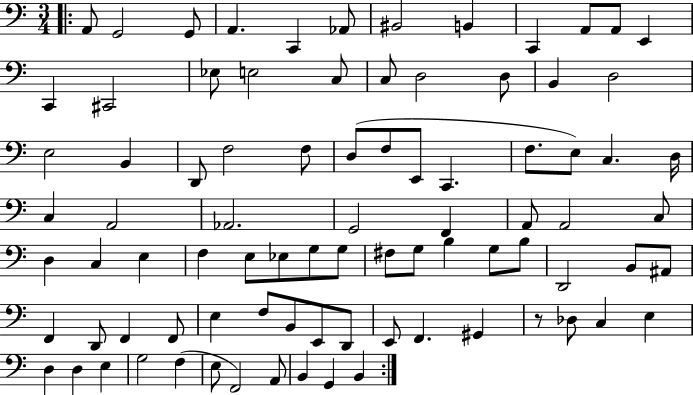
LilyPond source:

{
  \clef bass
  \numericTimeSignature
  \time 3/4
  \key c \major
  \repeat volta 2 { \bar ".|:" a,8 g,2 g,8 | a,4. c,4 aes,8 | bis,2 b,4 | c,4 a,8 a,8 e,4 | \break c,4 cis,2 | ees8 e2 c8 | c8 d2 d8 | b,4 d2 | \break e2 b,4 | d,8 f2 f8 | d8( f8 e,8 c,4. | f8. e8) c4. d16 | \break c4 a,2 | aes,2. | g,2 f,4 | a,8 a,2 c8 | \break d4 c4 e4 | f4 e8 ees8 g8 g8 | fis8 g8 b4 g8 b8 | d,2 b,8 ais,8 | \break f,4 d,8 f,4 f,8 | e4 f8 b,8 e,8 d,8 | e,8 f,4. gis,4 | r8 des8 c4 e4 | \break d4 d4 e4 | g2 f4( | e8 f,2) a,8 | b,4 g,4 b,4 | \break }
}